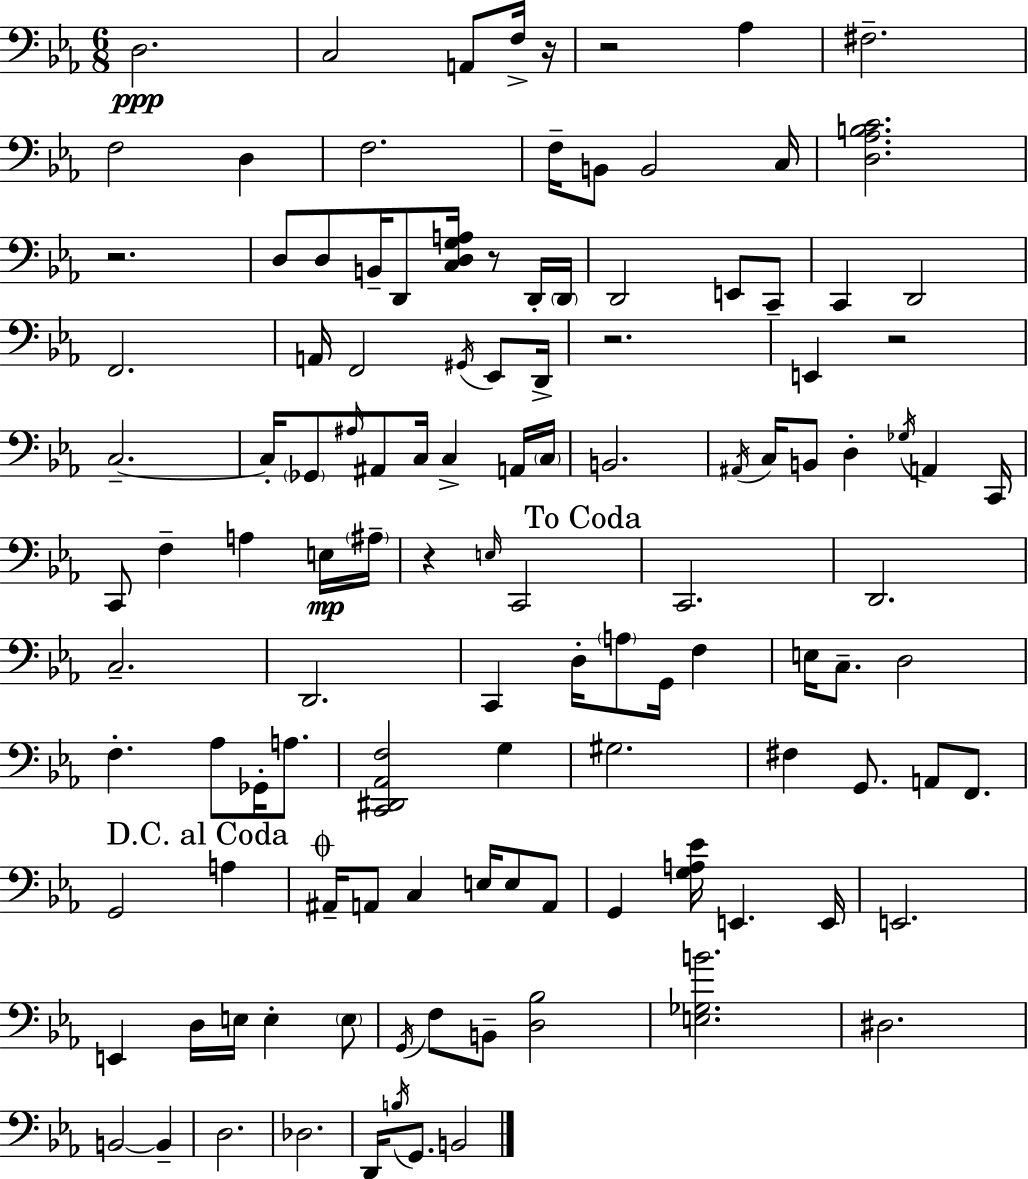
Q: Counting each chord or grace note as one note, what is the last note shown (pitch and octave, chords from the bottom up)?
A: B2